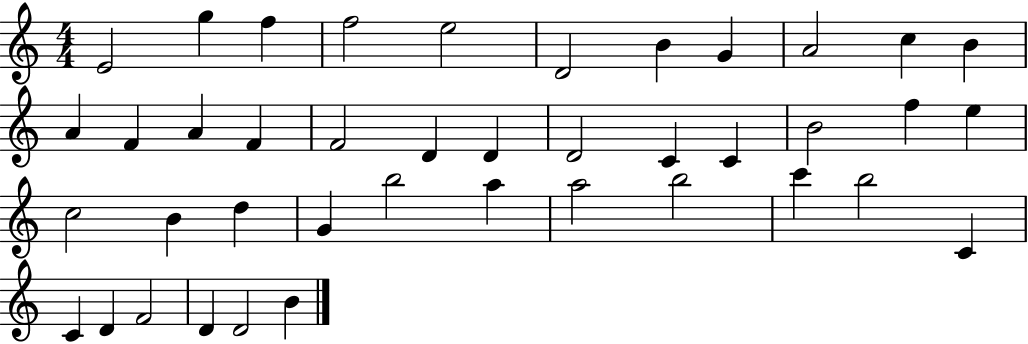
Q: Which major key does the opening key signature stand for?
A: C major